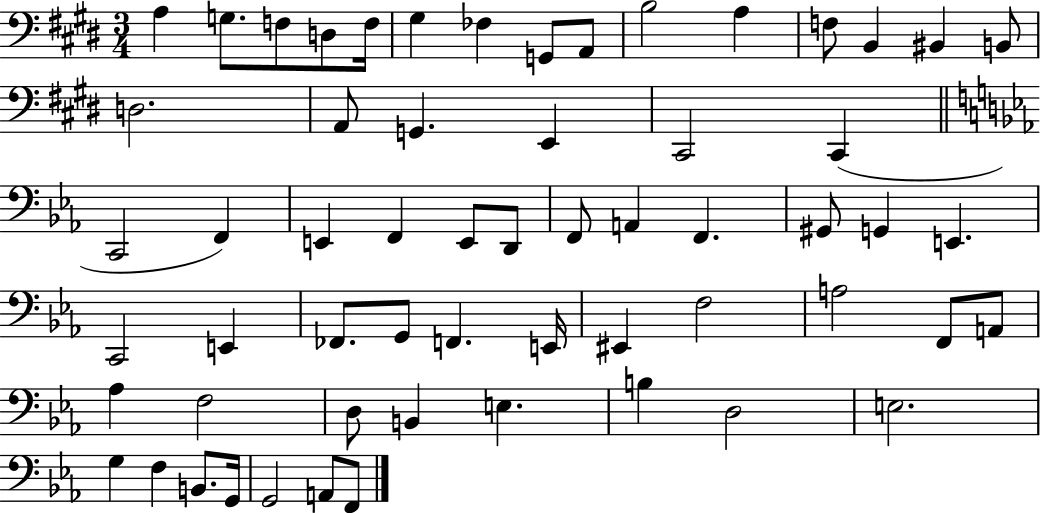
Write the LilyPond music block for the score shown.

{
  \clef bass
  \numericTimeSignature
  \time 3/4
  \key e \major
  a4 g8. f8 d8 f16 | gis4 fes4 g,8 a,8 | b2 a4 | f8 b,4 bis,4 b,8 | \break d2. | a,8 g,4. e,4 | cis,2 cis,4( | \bar "||" \break \key ees \major c,2 f,4) | e,4 f,4 e,8 d,8 | f,8 a,4 f,4. | gis,8 g,4 e,4. | \break c,2 e,4 | fes,8. g,8 f,4. e,16 | eis,4 f2 | a2 f,8 a,8 | \break aes4 f2 | d8 b,4 e4. | b4 d2 | e2. | \break g4 f4 b,8. g,16 | g,2 a,8 f,8 | \bar "|."
}